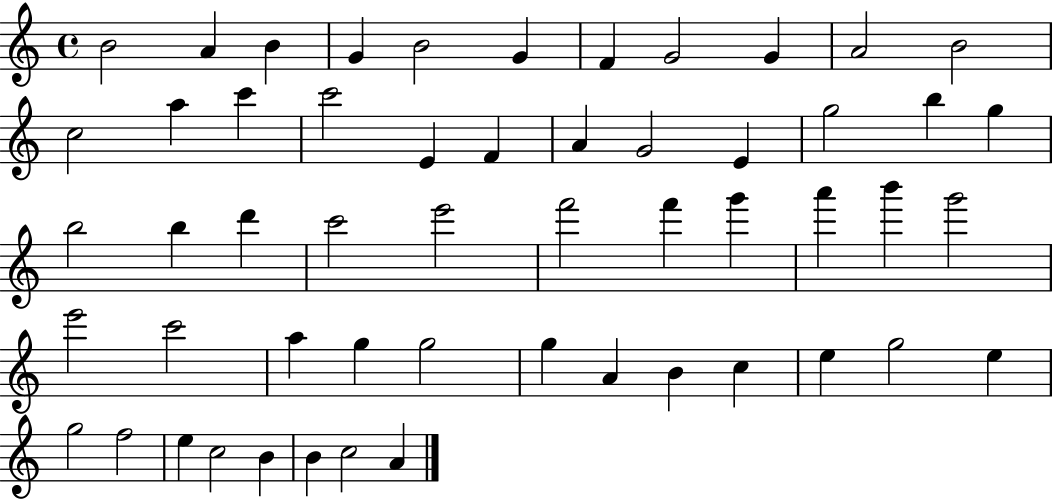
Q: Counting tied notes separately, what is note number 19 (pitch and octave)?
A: G4